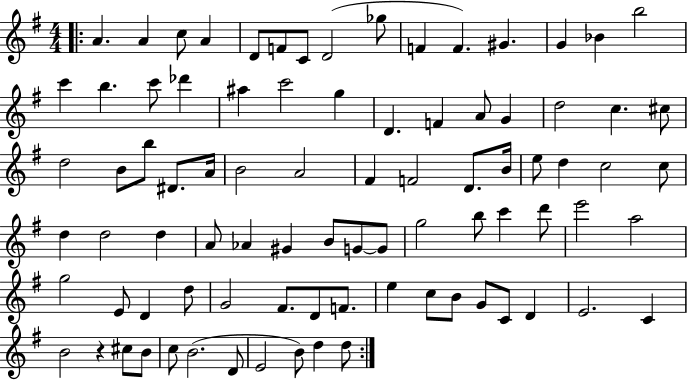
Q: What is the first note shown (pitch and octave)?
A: A4